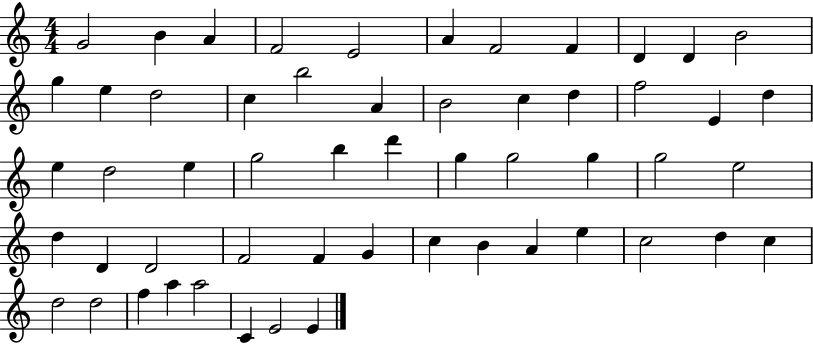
{
  \clef treble
  \numericTimeSignature
  \time 4/4
  \key c \major
  g'2 b'4 a'4 | f'2 e'2 | a'4 f'2 f'4 | d'4 d'4 b'2 | \break g''4 e''4 d''2 | c''4 b''2 a'4 | b'2 c''4 d''4 | f''2 e'4 d''4 | \break e''4 d''2 e''4 | g''2 b''4 d'''4 | g''4 g''2 g''4 | g''2 e''2 | \break d''4 d'4 d'2 | f'2 f'4 g'4 | c''4 b'4 a'4 e''4 | c''2 d''4 c''4 | \break d''2 d''2 | f''4 a''4 a''2 | c'4 e'2 e'4 | \bar "|."
}